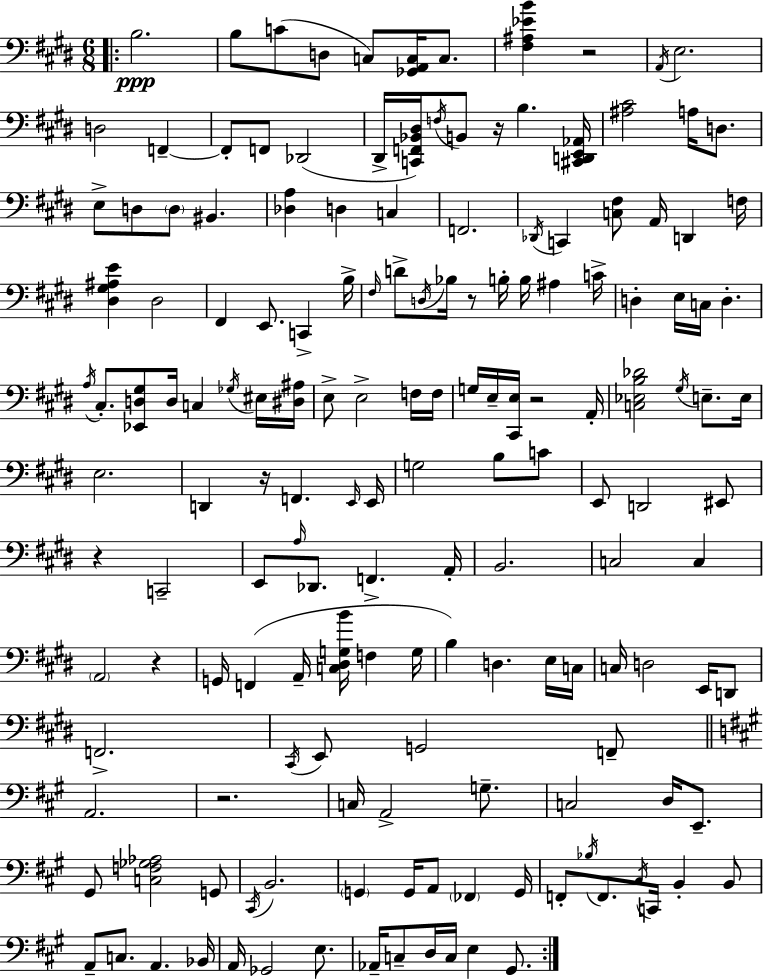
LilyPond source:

{
  \clef bass
  \numericTimeSignature
  \time 6/8
  \key e \major
  \repeat volta 2 { \bar ".|:" b2.\ppp | b8 c'8( d8 c8) <ges, a, c>16 c8. | <fis ais ees' b'>4 r2 | \acciaccatura { a,16 } e2. | \break d2 f,4--~ | f,8-. f,8 des,2( | dis,16-> <c, f, bes, dis>16) \acciaccatura { f16 } b,8 r16 b4. <cis, d, e, aes,>16 | <ais cis'>2 a16 d8. | \break e8-> d8 \parenthesize d8 bis,4. | <des a>4 d4 c4 | f,2. | \acciaccatura { des,16 } c,4 <c fis>8 a,16 d,4 f16 | \break <dis gis ais e'>4 dis2 | fis,4 e,8. c,4-> b16-> | \grace { fis16 } d'8-> \acciaccatura { d16 } bes16 r8 b16-. b16 ais4 c'16-> | d4-. e16 c16 d4.-. | \break \acciaccatura { a16 } cis8.-. <ees, d gis>8 d16 c4 \acciaccatura { ges16 } eis16 <dis ais>16 | e8-> e2-> f16 f16 | g16 e16-- <cis, e>16 r2 a,16-. | <c ees b des'>2 \acciaccatura { gis16 } e8.-- e16 | \break e2. | d,4 r16 f,4. \grace { e,16 } e,16 | g2 b8 c'8 | e,8 d,2 eis,8 | \break r4 c,2-- | e,8 \grace { a16 } des,8. f,4.-> a,16-. | b,2. | c2 c4 | \break \parenthesize a,2 r4 | g,16 f,4( a,16-- <c dis g b'>16 f4 g16 | b4) d4. e16 c16 | c16 d2 e,16 d,8 | \break f,2.-> | \acciaccatura { cis,16 } e,8 g,2 f,8-- | \bar "||" \break \key a \major a,2. | r2. | c16 a,2-> g8.-- | c2 d16 e,8.-- | \break gis,8 <c f ges aes>2 g,8 | \acciaccatura { cis,16 } b,2. | \parenthesize g,4 g,16 a,8 \parenthesize fes,4 g,16 | f,8-. \acciaccatura { bes16 } f,8. \acciaccatura { cis16 } c,16 b,4-. b,8 | \break a,8-- c8. a,4. bes,16 | a,16 ges,2 e8. | aes,16-- c8-- d16 c16 e4 gis,8. | }
}